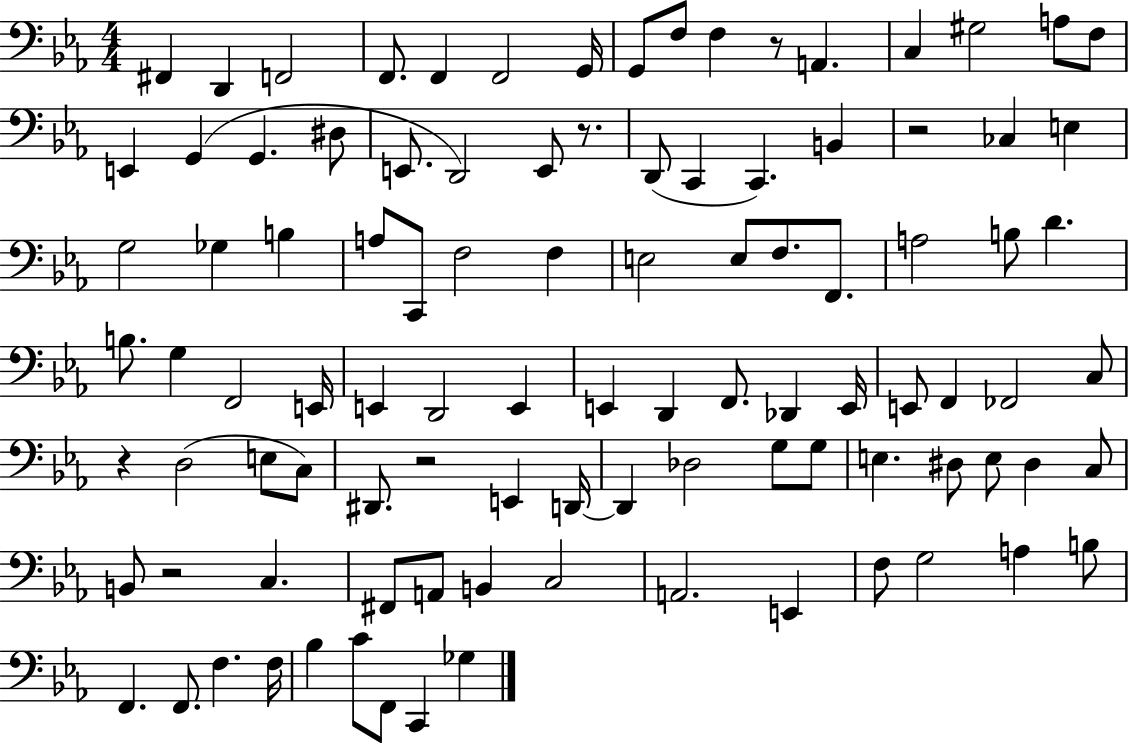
{
  \clef bass
  \numericTimeSignature
  \time 4/4
  \key ees \major
  fis,4 d,4 f,2 | f,8. f,4 f,2 g,16 | g,8 f8 f4 r8 a,4. | c4 gis2 a8 f8 | \break e,4 g,4( g,4. dis8 | e,8. d,2) e,8 r8. | d,8( c,4 c,4.) b,4 | r2 ces4 e4 | \break g2 ges4 b4 | a8 c,8 f2 f4 | e2 e8 f8. f,8. | a2 b8 d'4. | \break b8. g4 f,2 e,16 | e,4 d,2 e,4 | e,4 d,4 f,8. des,4 e,16 | e,8 f,4 fes,2 c8 | \break r4 d2( e8 c8) | dis,8. r2 e,4 d,16~ | d,4 des2 g8 g8 | e4. dis8 e8 dis4 c8 | \break b,8 r2 c4. | fis,8 a,8 b,4 c2 | a,2. e,4 | f8 g2 a4 b8 | \break f,4. f,8. f4. f16 | bes4 c'8 f,8 c,4 ges4 | \bar "|."
}